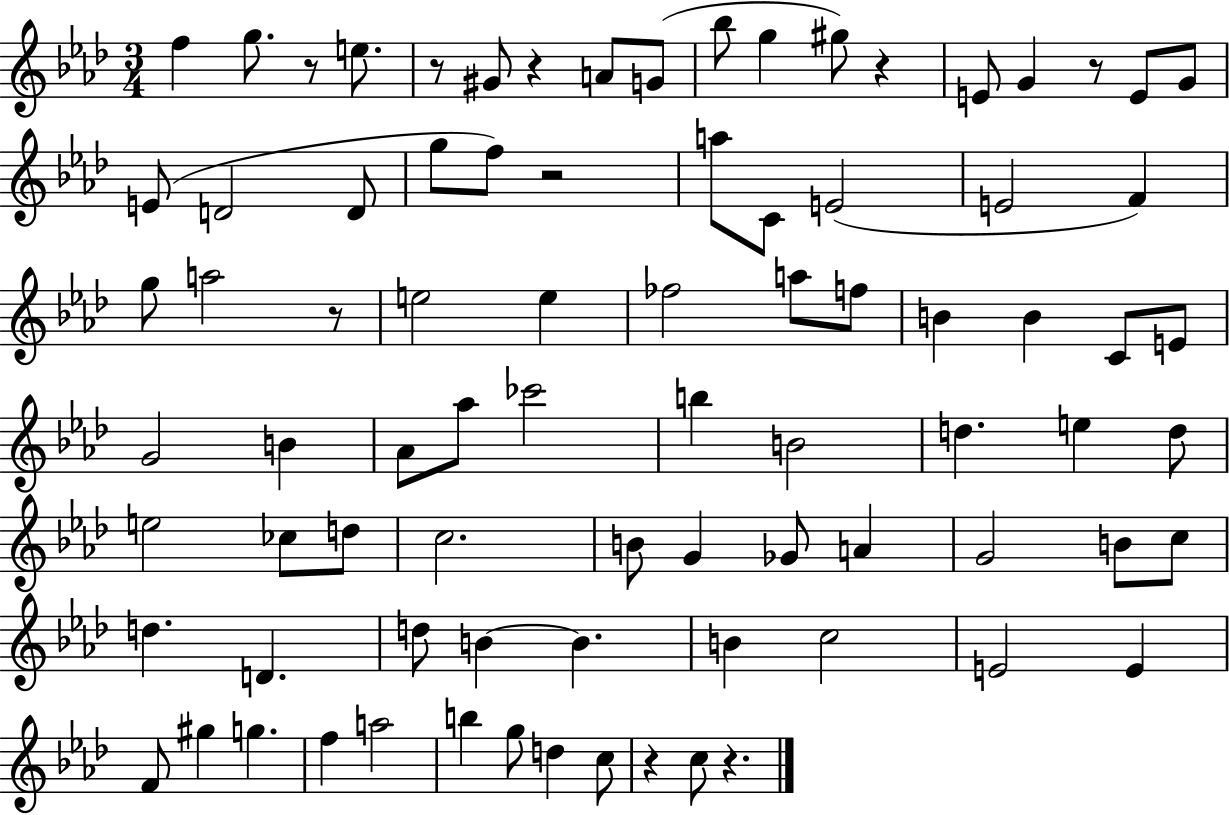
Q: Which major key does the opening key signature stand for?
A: Ab major